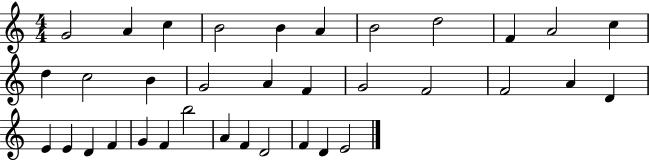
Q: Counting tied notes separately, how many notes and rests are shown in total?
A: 35